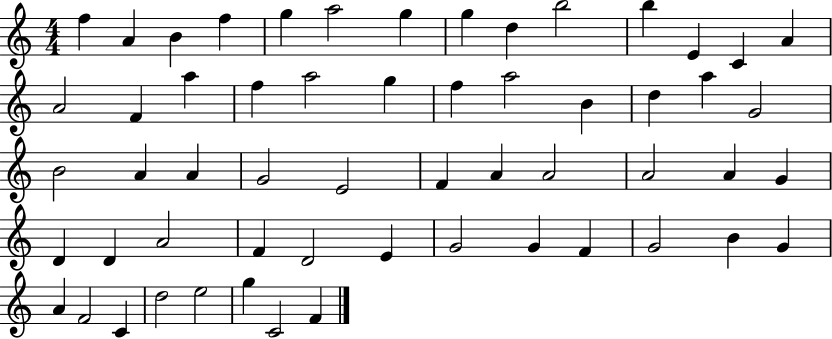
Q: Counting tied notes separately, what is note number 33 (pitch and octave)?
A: A4